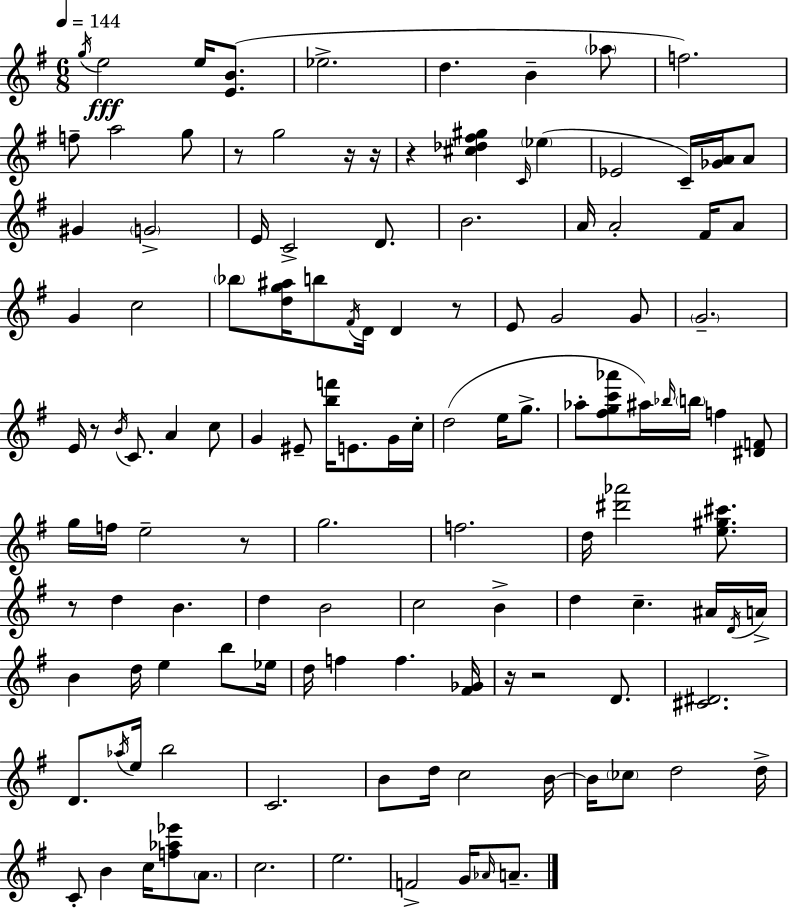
{
  \clef treble
  \numericTimeSignature
  \time 6/8
  \key g \major
  \tempo 4 = 144
  \acciaccatura { g''16 }\fff e''2 e''16 <e' b'>8.( | ees''2.-> | d''4. b'4-- \parenthesize aes''8 | f''2.) | \break f''8-- a''2 g''8 | r8 g''2 r16 r16 | r4 <cis'' des'' fis'' gis''>4 \grace { c'16 }( \parenthesize ees''4 | ees'2 c'16--) <ges' a'>16 a'8 | \break gis'4 \parenthesize g'2-> | e'16 c'2-> d'8. | b'2. | a'16 a'2-. fis'16 a'8 | \break g'4 c''2 | \parenthesize bes''8 <d'' g'' ais''>16 b''8 \acciaccatura { fis'16 } d'16 d'4 r8 | e'8 g'2 g'8 | \parenthesize g'2.-- | \break e'16 r8 \acciaccatura { b'16 } c'8. a'4 c''8 | g'4 eis'8-- <b'' f'''>16 e'8. g'16 c''16-. | d''2( e''16 g''8.-> | aes''8-. <fis'' g'' c''' aes'''>8 ais''16) \grace { bes''16 } \parenthesize b''16 f''4 <dis' f'>8 | \break g''16 f''16 e''2-- r8 | g''2. | f''2. | d''16 <dis''' aes'''>2 <e'' gis'' cis'''>8. | \break r8 d''4 b'4. | d''4 b'2 | c''2 b'4-> | d''4 c''4.-- ais'16 \acciaccatura { d'16 } a'16-> | \break b'4 d''16 e''4 b''8 ees''16 | d''16 f''4 f''4. <fis' ges'>16 | r16 r2 d'8. | <cis' dis'>2. | \break d'8. \acciaccatura { aes''16 } e''16 b''2 | c'2. | b'8 d''16 c''2 b'16~ | b'16 \parenthesize ces''8 d''2 d''16-> | \break c'8-. b'4 c''16 <f'' aes'' ees'''>8 \parenthesize a'8. | c''2. | e''2. | f'2-> g'16 \grace { aes'16 } a'8.-- | \break \bar "|."
}